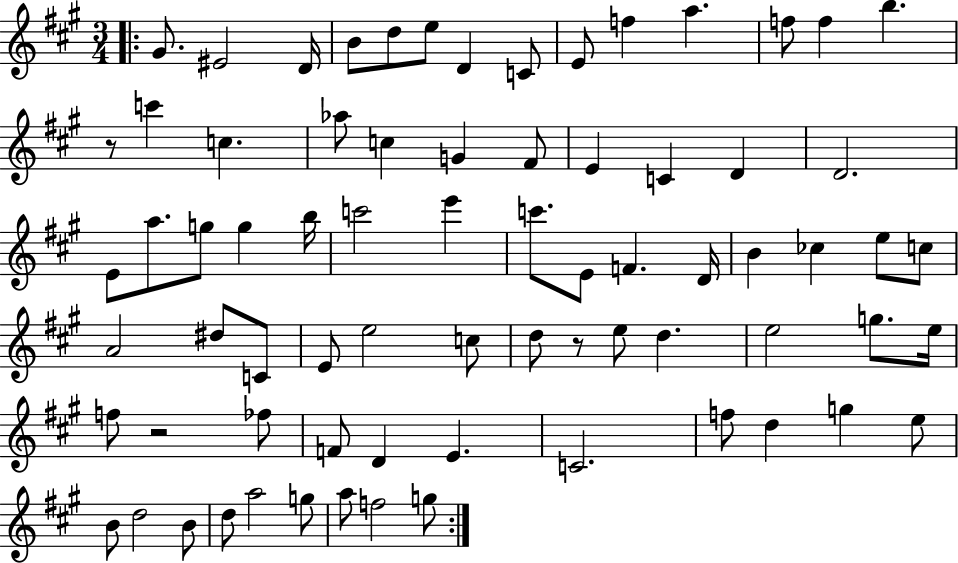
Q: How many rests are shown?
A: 3